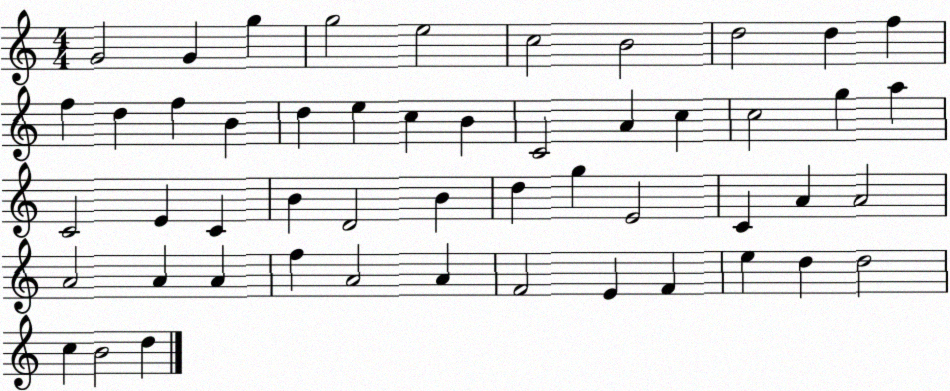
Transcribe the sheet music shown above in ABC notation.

X:1
T:
M:4/4
L:1/8
K:C
G4 G2 g2 | g4 e4 | c4 B4 | d4 d2 f2 |
f2 d2 f2 B2 | d2 e2 c2 B2 | C4 A2 c2 | c4 g2 a2 |
C4 E2 C2 | B2 D4 B2 | d2 g2 E4 | C2 A2 A4 |
A4 A2 A2 | f2 A4 A2 | F4 E2 F2 | e2 d2 d4 |
c2 B4 d2 |]